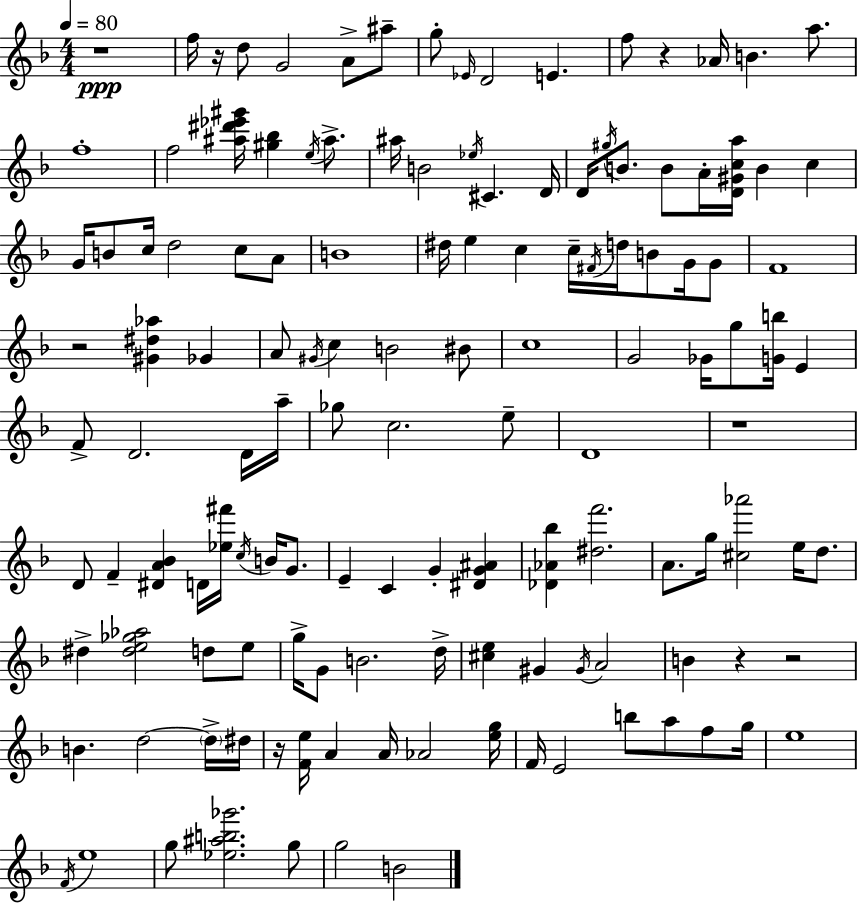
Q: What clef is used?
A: treble